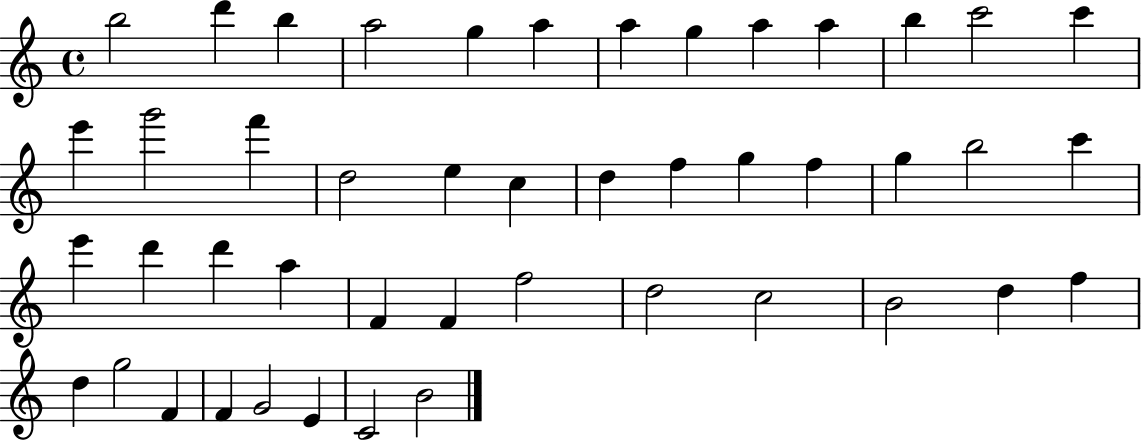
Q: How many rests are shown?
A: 0